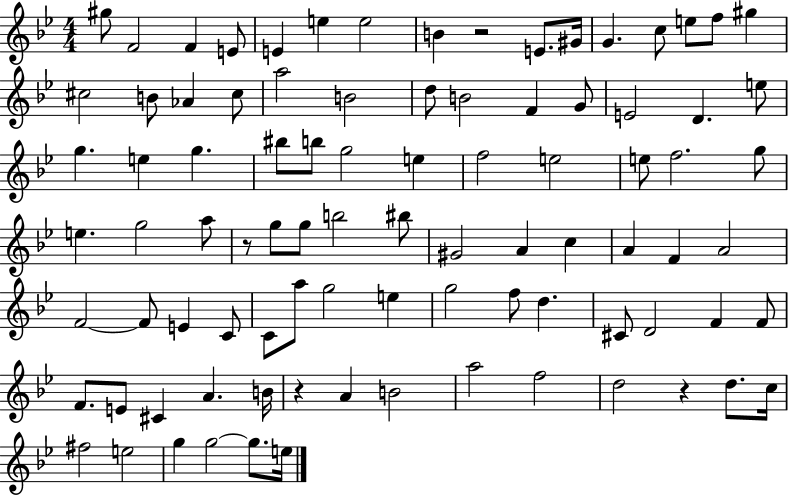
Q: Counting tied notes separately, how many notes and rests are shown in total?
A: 90